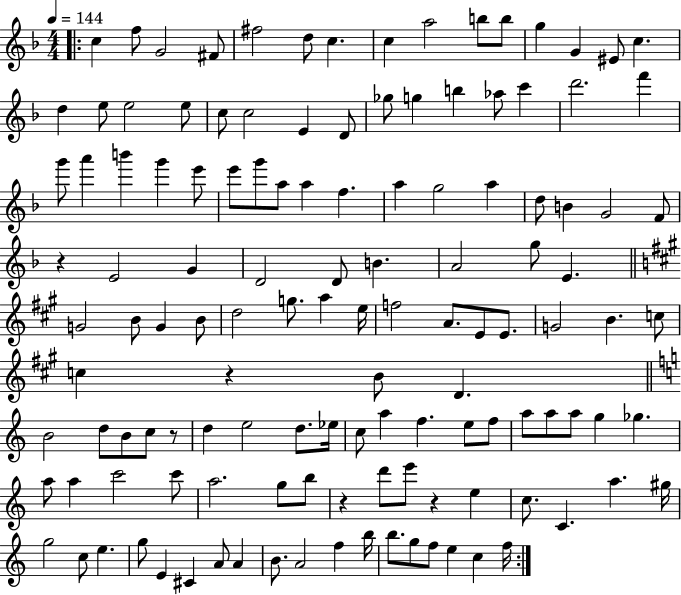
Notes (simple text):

C5/q F5/e G4/h F#4/e F#5/h D5/e C5/q. C5/q A5/h B5/e B5/e G5/q G4/q E#4/e C5/q. D5/q E5/e E5/h E5/e C5/e C5/h E4/q D4/e Gb5/e G5/q B5/q Ab5/e C6/q D6/h. F6/q G6/e A6/q B6/q G6/q E6/e E6/e G6/e A5/e A5/q F5/q. A5/q G5/h A5/q D5/e B4/q G4/h F4/e R/q E4/h G4/q D4/h D4/e B4/q. A4/h G5/e E4/q. G4/h B4/e G4/q B4/e D5/h G5/e. A5/q E5/s F5/h A4/e. E4/e E4/e. G4/h B4/q. C5/e C5/q R/q B4/e D4/q. B4/h D5/e B4/e C5/e R/e D5/q E5/h D5/e. Eb5/s C5/e A5/q F5/q. E5/e F5/e A5/e A5/e A5/e G5/q Gb5/q. A5/e A5/q C6/h C6/e A5/h. G5/e B5/e R/q D6/e E6/e R/q E5/q C5/e. C4/q. A5/q. G#5/s G5/h C5/e E5/q. G5/e E4/q C#4/q A4/e A4/q B4/e. A4/h F5/q B5/s B5/e. G5/e F5/e E5/q C5/q F5/s